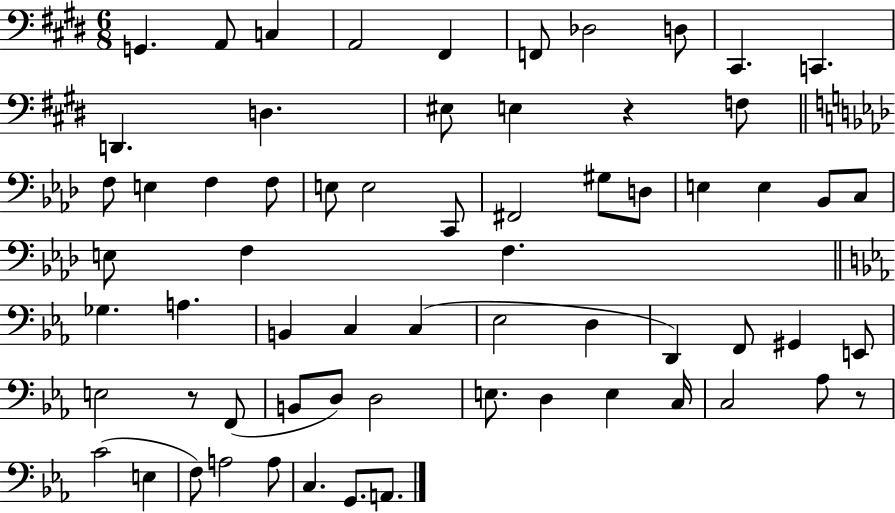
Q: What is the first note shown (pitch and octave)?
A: G2